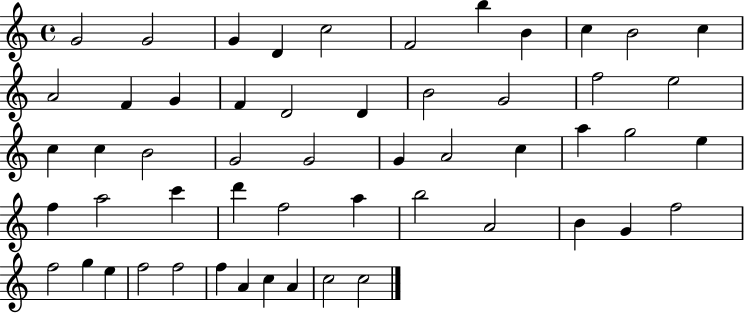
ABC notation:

X:1
T:
M:C
L:1/8
K:C
G4 G4 | G2 D2 c4 | F4 b2 B2 | c2 B4 c2 |
A4 F2 G2 | F2 D4 D2 | B4 G4 | f4 e4 |
c2 c2 B4 | G4 G4 | G2 A4 c2 | a2 g4 e2 |
f2 a4 c'2 | d'2 f4 a2 | b4 A4 | B2 G2 f4 |
f4 g2 e2 | f4 f4 | f2 A2 c2 A2 | c4 c4 |]